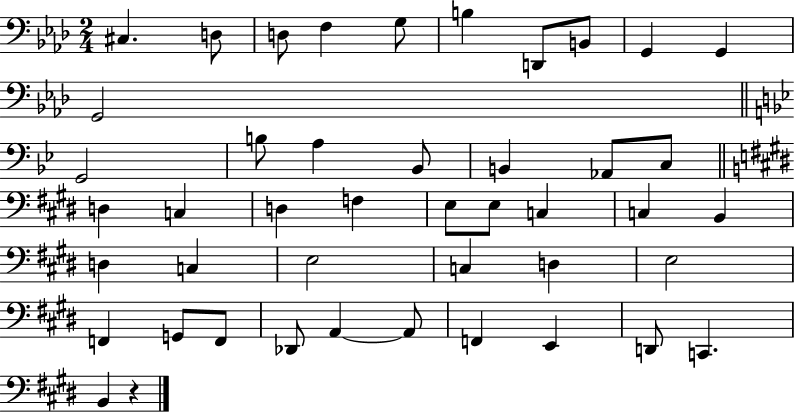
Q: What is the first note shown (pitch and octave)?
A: C#3